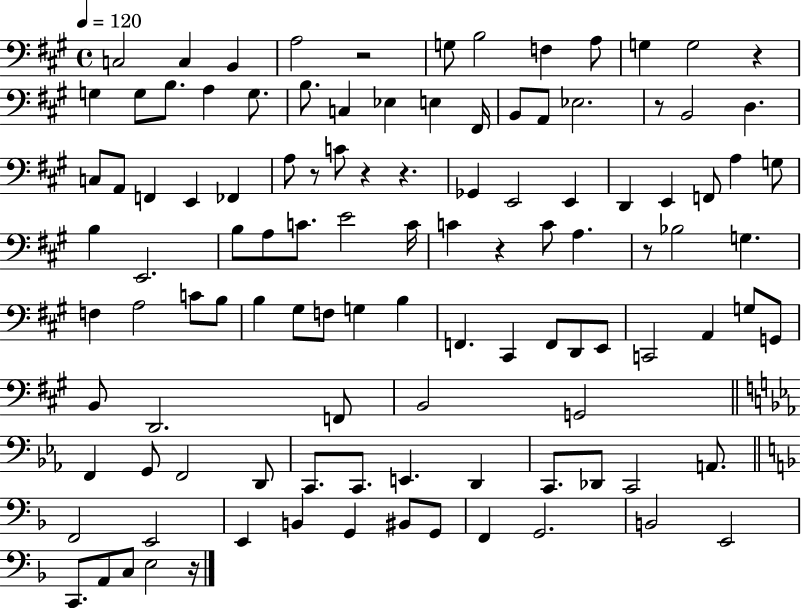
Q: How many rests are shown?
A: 9